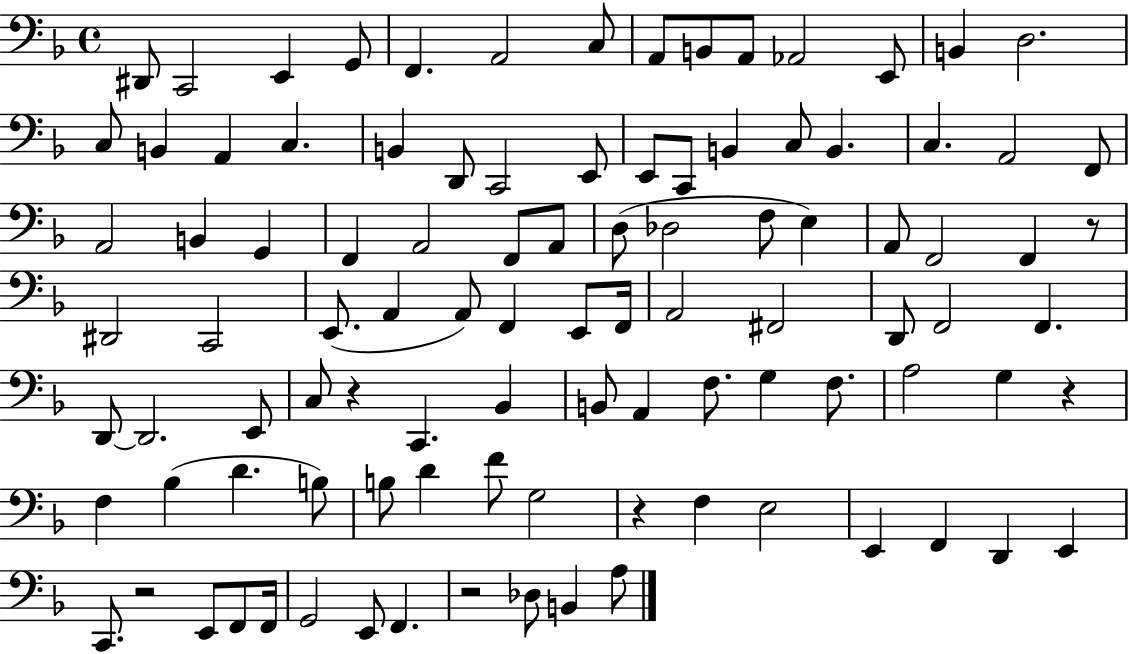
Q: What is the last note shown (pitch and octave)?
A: A3